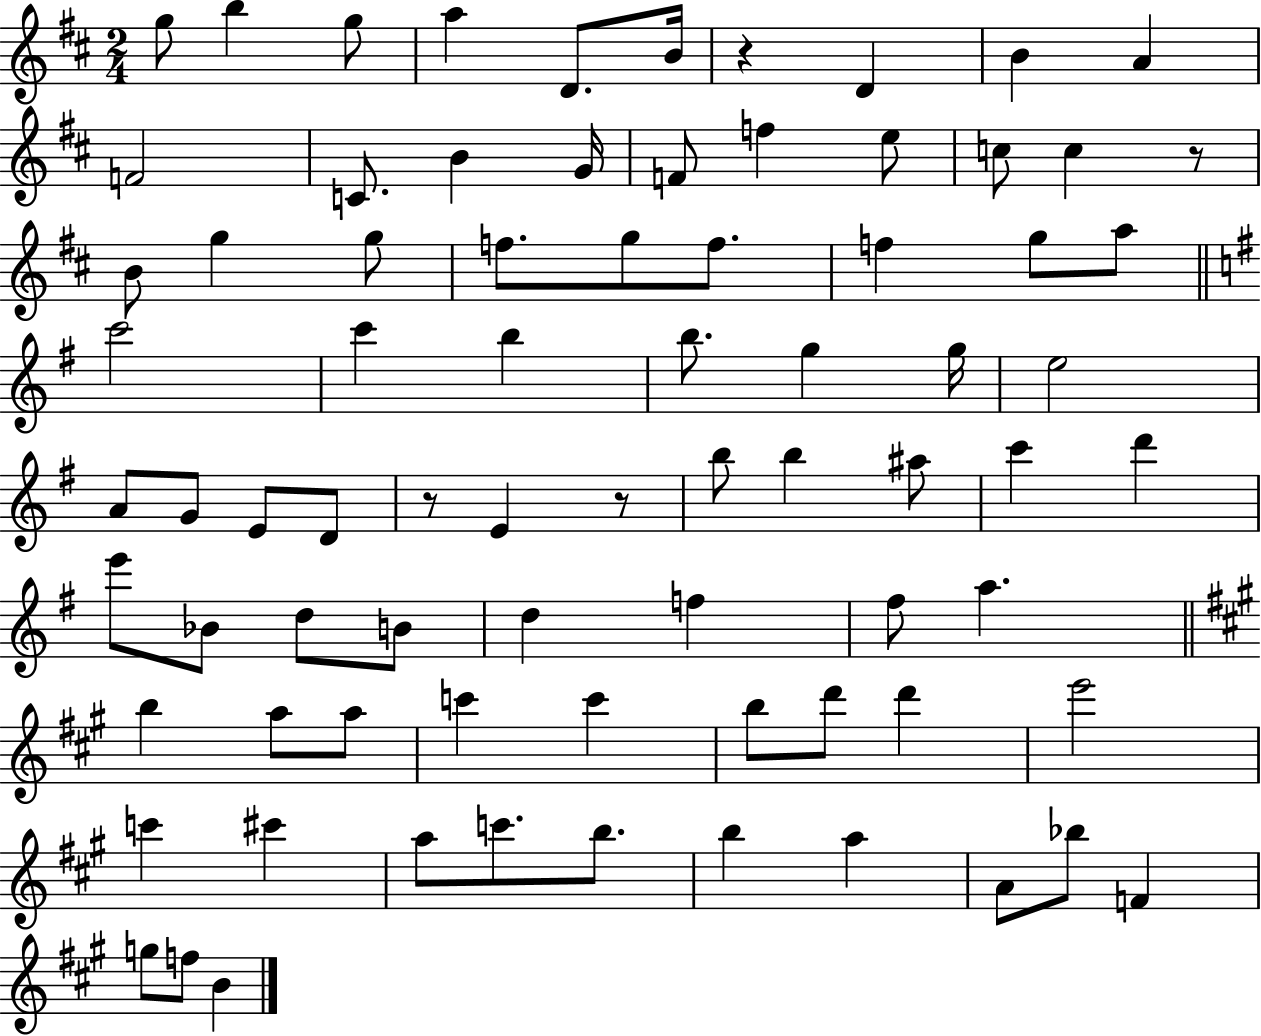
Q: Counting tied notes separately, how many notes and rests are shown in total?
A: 78